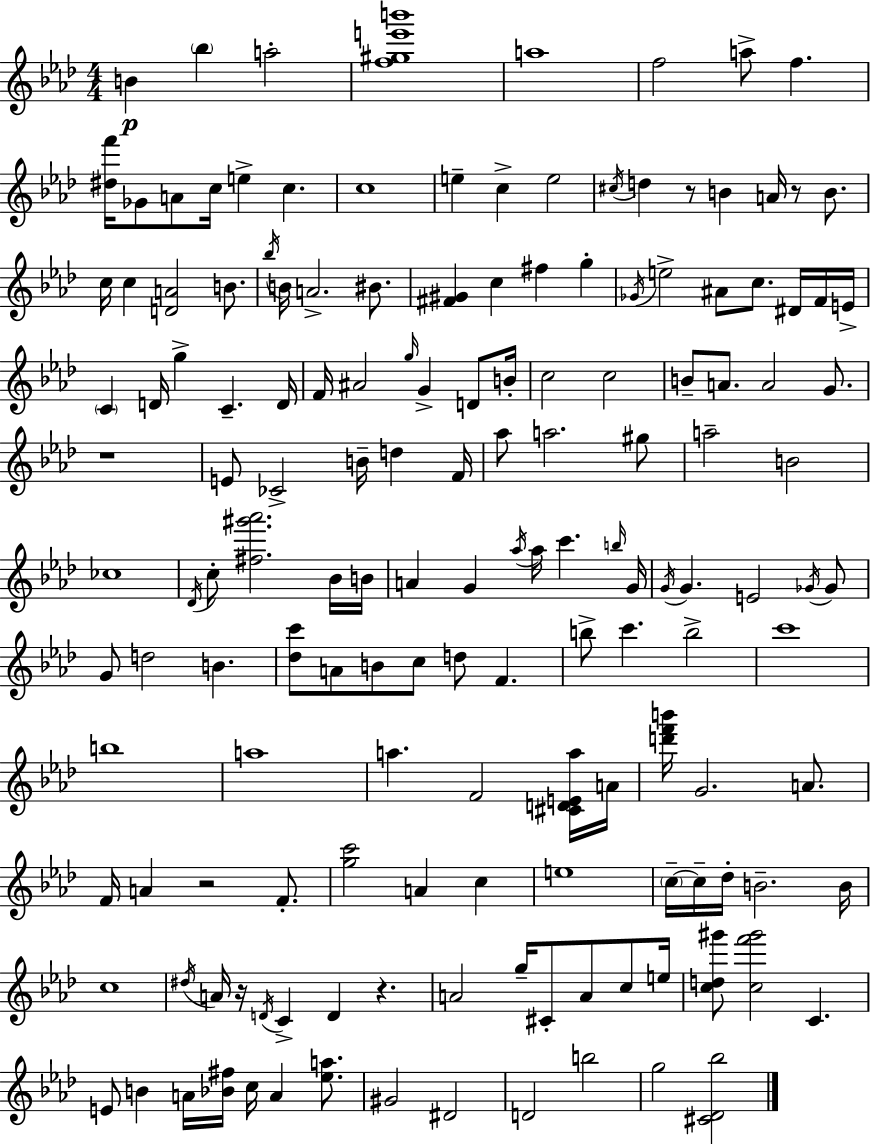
{
  \clef treble
  \numericTimeSignature
  \time 4/4
  \key aes \major
  b'4\p \parenthesize bes''4 a''2-. | <f'' gis'' e''' b'''>1 | a''1 | f''2 a''8-> f''4. | \break <dis'' f'''>16 ges'8 a'8 c''16 e''4-> c''4. | c''1 | e''4-- c''4-> e''2 | \acciaccatura { cis''16 } d''4 r8 b'4 a'16 r8 b'8. | \break c''16 c''4 <d' a'>2 b'8. | \acciaccatura { bes''16 } b'16 a'2.-> bis'8. | <fis' gis'>4 c''4 fis''4 g''4-. | \acciaccatura { ges'16 } e''2-> ais'8 c''8. dis'16 f'16 e'16-> | \break \parenthesize c'4 d'16 g''4-> c'4.-- d'16 | f'16 ais'2 \grace { g''16 } g'4-> d'8 b'16-. | c''2 c''2 | b'8-- a'8. a'2 g'8. | \break r1 | e'8 ces'2-> b'16-- d''4 f'16 | aes''8 a''2. gis''8 | a''2-- b'2 | \break ces''1 | \acciaccatura { des'16 } c''8-. <fis'' gis''' aes'''>2. bes'16 b'16 | a'4 g'4 \acciaccatura { aes''16 } aes''16 c'''4. \grace { b''16 } g'16 | \acciaccatura { g'16 } g'4. e'2 \acciaccatura { ges'16 } ges'8 | \break g'8 d''2 b'4. | <des'' c'''>8 a'8 b'8 c''8 d''8 f'4. | b''8-> c'''4. b''2-> | c'''1 | \break b''1 | a''1 | a''4. f'2 <cis' d' e' a''>16 a'16 | <d''' f''' b'''>16 g'2. a'8. | \break f'16 a'4 r2 f'8.-. | <g'' c'''>2 a'4 c''4 | e''1 | \parenthesize c''16--~ c''16-- des''16-. b'2.-- b'16 | \break c''1 | \acciaccatura { dis''16 } a'16 r16 \acciaccatura { d'16 } c'4-> d'4 r4. | a'2 g''16-- cis'8-. a'8 c''8 e''16 | <c'' d'' gis'''>8 <c'' f''' gis'''>2 c'4. | \break e'8 b'4 a'16 <bes' fis''>16 c''16 a'4 <ees'' a''>8. | gis'2 dis'2 | d'2 b''2 | g''2 <cis' des' bes''>2 | \break \bar "|."
}